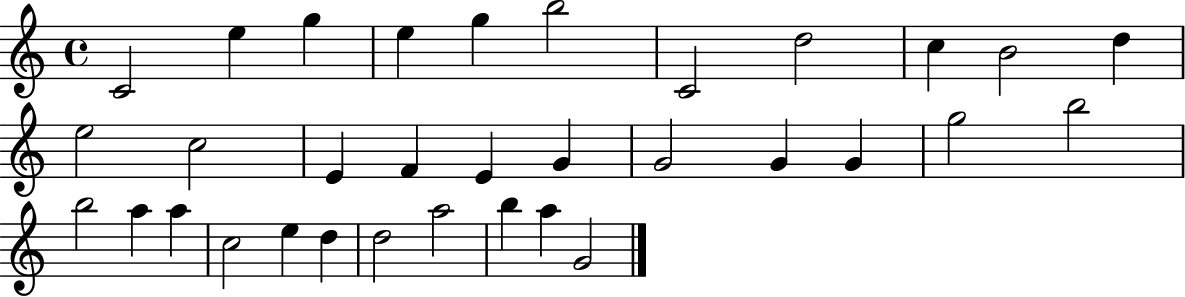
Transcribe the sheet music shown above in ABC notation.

X:1
T:
M:C
L:1/8
K:C
C4 e2 g2 | e2 g2 b4 | C4 d4 | c2 B4 d2 |
e4 c4 | E2 F2 E2 G2 | G4 G2 G2 | g4 b4 |
b4 a2 a2 | c4 e2 d2 | d4 a4 | b2 a2 G4 |]